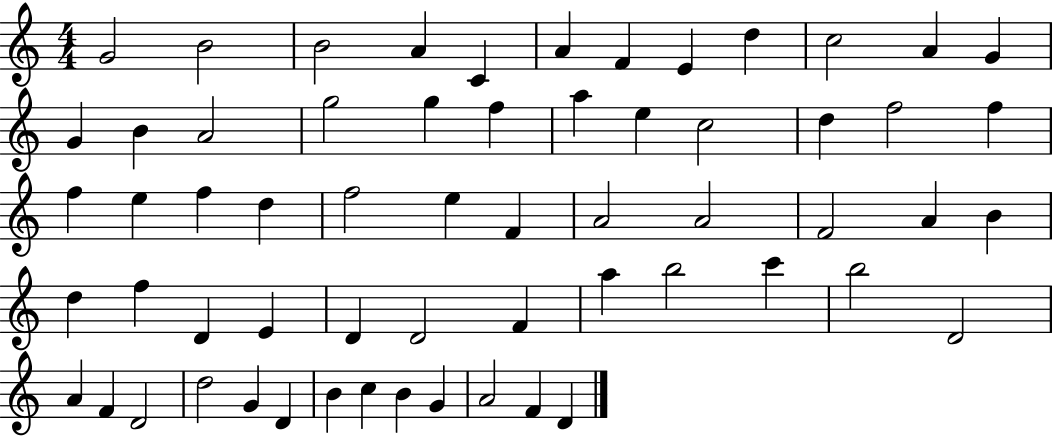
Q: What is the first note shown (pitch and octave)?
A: G4